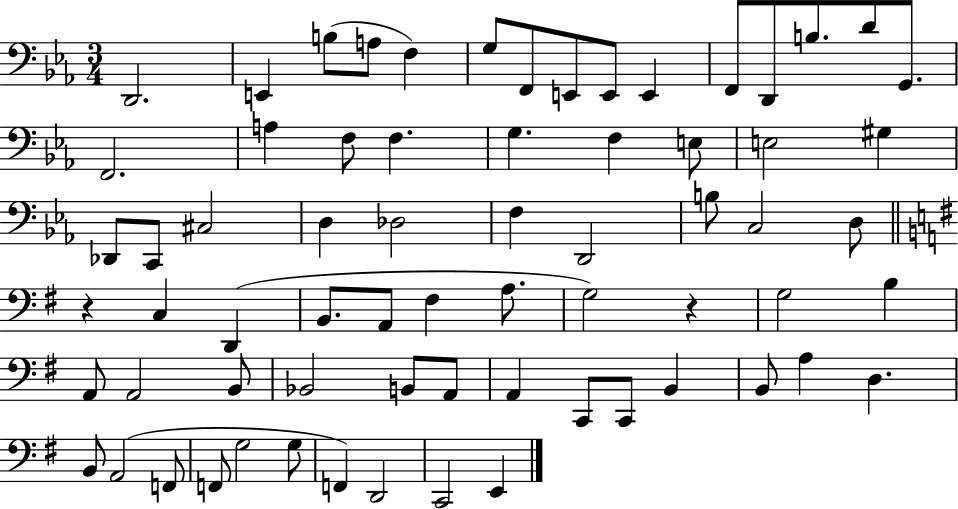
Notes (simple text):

D2/h. E2/q B3/e A3/e F3/q G3/e F2/e E2/e E2/e E2/q F2/e D2/e B3/e. D4/e G2/e. F2/h. A3/q F3/e F3/q. G3/q. F3/q E3/e E3/h G#3/q Db2/e C2/e C#3/h D3/q Db3/h F3/q D2/h B3/e C3/h D3/e R/q C3/q D2/q B2/e. A2/e F#3/q A3/e. G3/h R/q G3/h B3/q A2/e A2/h B2/e Bb2/h B2/e A2/e A2/q C2/e C2/e B2/q B2/e A3/q D3/q. B2/e A2/h F2/e F2/e G3/h G3/e F2/q D2/h C2/h E2/q